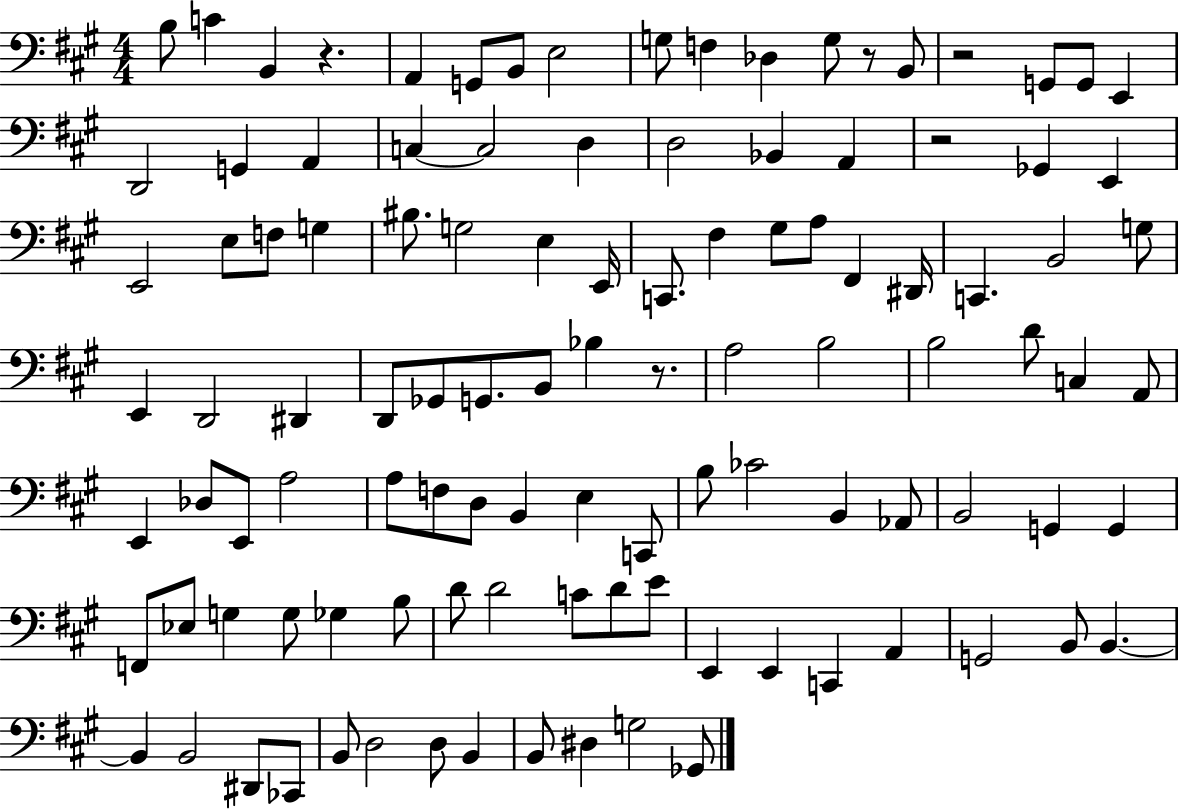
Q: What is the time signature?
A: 4/4